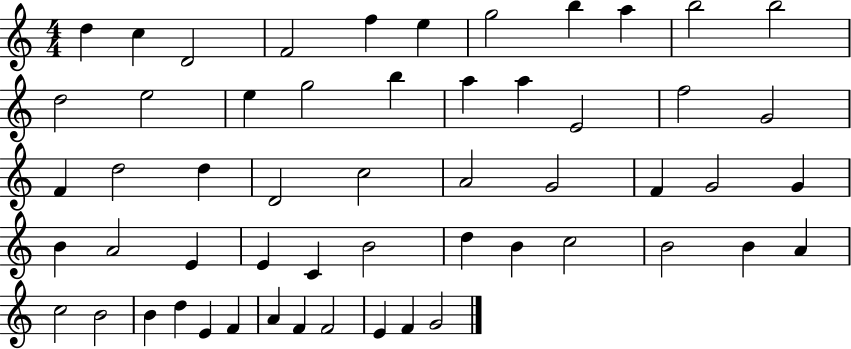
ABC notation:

X:1
T:
M:4/4
L:1/8
K:C
d2 c2 D4 | F4 f2 e2 | g4 b2 a2 | b4 b4 |
d4 e4 | e2 g4 b2 | a2 a2 E4 | f4 G4 |
F2 d4 d2 | D4 c4 | A4 G4 | F2 G4 G2 |
B2 A4 E2 | E2 C2 B4 | d2 B2 c4 | B4 B2 A2 |
c4 B4 | B2 d2 E2 F2 | A2 F2 F4 | E2 F2 G4 |]